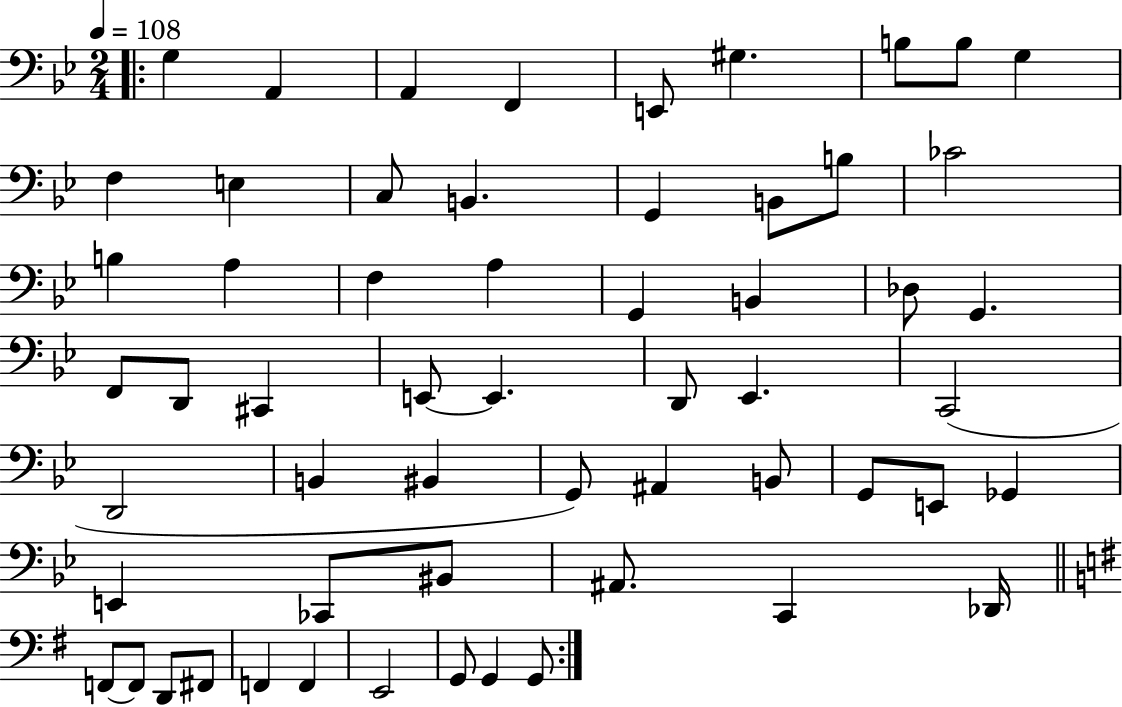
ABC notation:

X:1
T:
M:2/4
L:1/8
Q:1/4=108
K:Bb clef=bass
|: G,2 A,,2 | A,,2 F,,2 | =E,, ^G,3 | =B, =B, G,2 |
F,2 =E,2 | C, =B,,3 | G,,2 =B,, =B, | _C4 |
=B,2 A,2 | F,2 A,2 | G,,2 =B,,2 | _D, G,,3 |
F,, D,, ^C,,2 | =E,,- =E,,3 | D,, E,,3 | (C,,4 |
D,,4 | =B,,2 ^B,,2 | G,,) ^A,,2 =B,, | G,, =E,, _G,,2 |
=E,,2 _C,, ^B,, | ^A,,3/2 C,,2 _D,,/2 ||
K:G clef=bass
=F,,- =F,, D,, ^F,, | =F,,2 =F,,2 | E,,4 | G,, G,,2 G,, :|